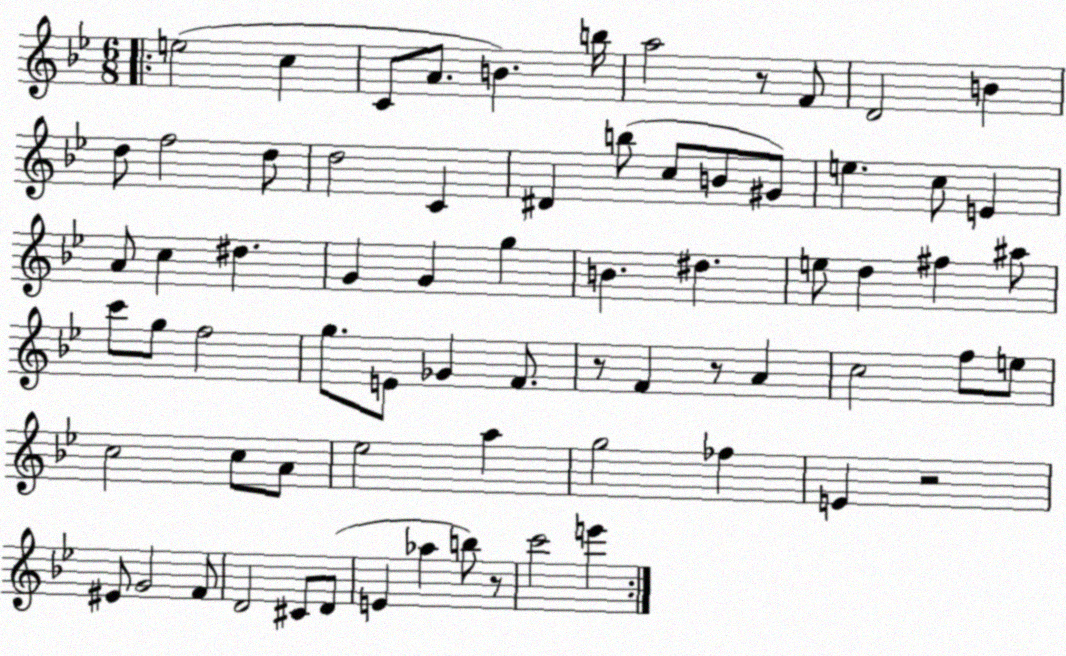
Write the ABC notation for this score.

X:1
T:
M:6/8
L:1/8
K:Bb
|: (=e4 c2 | C A3/2 =B3) =b/2 | a4 z F | D4 =B2 |
d f4 d | d4 C2 | ^D2 (=b c =B ^G) | =e3 c =E2 |
A c2 ^d3 | G2 G2 g2 | =B3 ^d3 | =e d2 ^f2 ^a |
c' g f4 | g3/2 =E _G2 F3/2 | z F2 z A2 | c4 f =e |
c4 c A | e4 a2 | g4 _f2 | =E2 z4 |
^E G4 F | D4 ^C (D | =E2 _a2 =b) z | c'4 =e'2 :|